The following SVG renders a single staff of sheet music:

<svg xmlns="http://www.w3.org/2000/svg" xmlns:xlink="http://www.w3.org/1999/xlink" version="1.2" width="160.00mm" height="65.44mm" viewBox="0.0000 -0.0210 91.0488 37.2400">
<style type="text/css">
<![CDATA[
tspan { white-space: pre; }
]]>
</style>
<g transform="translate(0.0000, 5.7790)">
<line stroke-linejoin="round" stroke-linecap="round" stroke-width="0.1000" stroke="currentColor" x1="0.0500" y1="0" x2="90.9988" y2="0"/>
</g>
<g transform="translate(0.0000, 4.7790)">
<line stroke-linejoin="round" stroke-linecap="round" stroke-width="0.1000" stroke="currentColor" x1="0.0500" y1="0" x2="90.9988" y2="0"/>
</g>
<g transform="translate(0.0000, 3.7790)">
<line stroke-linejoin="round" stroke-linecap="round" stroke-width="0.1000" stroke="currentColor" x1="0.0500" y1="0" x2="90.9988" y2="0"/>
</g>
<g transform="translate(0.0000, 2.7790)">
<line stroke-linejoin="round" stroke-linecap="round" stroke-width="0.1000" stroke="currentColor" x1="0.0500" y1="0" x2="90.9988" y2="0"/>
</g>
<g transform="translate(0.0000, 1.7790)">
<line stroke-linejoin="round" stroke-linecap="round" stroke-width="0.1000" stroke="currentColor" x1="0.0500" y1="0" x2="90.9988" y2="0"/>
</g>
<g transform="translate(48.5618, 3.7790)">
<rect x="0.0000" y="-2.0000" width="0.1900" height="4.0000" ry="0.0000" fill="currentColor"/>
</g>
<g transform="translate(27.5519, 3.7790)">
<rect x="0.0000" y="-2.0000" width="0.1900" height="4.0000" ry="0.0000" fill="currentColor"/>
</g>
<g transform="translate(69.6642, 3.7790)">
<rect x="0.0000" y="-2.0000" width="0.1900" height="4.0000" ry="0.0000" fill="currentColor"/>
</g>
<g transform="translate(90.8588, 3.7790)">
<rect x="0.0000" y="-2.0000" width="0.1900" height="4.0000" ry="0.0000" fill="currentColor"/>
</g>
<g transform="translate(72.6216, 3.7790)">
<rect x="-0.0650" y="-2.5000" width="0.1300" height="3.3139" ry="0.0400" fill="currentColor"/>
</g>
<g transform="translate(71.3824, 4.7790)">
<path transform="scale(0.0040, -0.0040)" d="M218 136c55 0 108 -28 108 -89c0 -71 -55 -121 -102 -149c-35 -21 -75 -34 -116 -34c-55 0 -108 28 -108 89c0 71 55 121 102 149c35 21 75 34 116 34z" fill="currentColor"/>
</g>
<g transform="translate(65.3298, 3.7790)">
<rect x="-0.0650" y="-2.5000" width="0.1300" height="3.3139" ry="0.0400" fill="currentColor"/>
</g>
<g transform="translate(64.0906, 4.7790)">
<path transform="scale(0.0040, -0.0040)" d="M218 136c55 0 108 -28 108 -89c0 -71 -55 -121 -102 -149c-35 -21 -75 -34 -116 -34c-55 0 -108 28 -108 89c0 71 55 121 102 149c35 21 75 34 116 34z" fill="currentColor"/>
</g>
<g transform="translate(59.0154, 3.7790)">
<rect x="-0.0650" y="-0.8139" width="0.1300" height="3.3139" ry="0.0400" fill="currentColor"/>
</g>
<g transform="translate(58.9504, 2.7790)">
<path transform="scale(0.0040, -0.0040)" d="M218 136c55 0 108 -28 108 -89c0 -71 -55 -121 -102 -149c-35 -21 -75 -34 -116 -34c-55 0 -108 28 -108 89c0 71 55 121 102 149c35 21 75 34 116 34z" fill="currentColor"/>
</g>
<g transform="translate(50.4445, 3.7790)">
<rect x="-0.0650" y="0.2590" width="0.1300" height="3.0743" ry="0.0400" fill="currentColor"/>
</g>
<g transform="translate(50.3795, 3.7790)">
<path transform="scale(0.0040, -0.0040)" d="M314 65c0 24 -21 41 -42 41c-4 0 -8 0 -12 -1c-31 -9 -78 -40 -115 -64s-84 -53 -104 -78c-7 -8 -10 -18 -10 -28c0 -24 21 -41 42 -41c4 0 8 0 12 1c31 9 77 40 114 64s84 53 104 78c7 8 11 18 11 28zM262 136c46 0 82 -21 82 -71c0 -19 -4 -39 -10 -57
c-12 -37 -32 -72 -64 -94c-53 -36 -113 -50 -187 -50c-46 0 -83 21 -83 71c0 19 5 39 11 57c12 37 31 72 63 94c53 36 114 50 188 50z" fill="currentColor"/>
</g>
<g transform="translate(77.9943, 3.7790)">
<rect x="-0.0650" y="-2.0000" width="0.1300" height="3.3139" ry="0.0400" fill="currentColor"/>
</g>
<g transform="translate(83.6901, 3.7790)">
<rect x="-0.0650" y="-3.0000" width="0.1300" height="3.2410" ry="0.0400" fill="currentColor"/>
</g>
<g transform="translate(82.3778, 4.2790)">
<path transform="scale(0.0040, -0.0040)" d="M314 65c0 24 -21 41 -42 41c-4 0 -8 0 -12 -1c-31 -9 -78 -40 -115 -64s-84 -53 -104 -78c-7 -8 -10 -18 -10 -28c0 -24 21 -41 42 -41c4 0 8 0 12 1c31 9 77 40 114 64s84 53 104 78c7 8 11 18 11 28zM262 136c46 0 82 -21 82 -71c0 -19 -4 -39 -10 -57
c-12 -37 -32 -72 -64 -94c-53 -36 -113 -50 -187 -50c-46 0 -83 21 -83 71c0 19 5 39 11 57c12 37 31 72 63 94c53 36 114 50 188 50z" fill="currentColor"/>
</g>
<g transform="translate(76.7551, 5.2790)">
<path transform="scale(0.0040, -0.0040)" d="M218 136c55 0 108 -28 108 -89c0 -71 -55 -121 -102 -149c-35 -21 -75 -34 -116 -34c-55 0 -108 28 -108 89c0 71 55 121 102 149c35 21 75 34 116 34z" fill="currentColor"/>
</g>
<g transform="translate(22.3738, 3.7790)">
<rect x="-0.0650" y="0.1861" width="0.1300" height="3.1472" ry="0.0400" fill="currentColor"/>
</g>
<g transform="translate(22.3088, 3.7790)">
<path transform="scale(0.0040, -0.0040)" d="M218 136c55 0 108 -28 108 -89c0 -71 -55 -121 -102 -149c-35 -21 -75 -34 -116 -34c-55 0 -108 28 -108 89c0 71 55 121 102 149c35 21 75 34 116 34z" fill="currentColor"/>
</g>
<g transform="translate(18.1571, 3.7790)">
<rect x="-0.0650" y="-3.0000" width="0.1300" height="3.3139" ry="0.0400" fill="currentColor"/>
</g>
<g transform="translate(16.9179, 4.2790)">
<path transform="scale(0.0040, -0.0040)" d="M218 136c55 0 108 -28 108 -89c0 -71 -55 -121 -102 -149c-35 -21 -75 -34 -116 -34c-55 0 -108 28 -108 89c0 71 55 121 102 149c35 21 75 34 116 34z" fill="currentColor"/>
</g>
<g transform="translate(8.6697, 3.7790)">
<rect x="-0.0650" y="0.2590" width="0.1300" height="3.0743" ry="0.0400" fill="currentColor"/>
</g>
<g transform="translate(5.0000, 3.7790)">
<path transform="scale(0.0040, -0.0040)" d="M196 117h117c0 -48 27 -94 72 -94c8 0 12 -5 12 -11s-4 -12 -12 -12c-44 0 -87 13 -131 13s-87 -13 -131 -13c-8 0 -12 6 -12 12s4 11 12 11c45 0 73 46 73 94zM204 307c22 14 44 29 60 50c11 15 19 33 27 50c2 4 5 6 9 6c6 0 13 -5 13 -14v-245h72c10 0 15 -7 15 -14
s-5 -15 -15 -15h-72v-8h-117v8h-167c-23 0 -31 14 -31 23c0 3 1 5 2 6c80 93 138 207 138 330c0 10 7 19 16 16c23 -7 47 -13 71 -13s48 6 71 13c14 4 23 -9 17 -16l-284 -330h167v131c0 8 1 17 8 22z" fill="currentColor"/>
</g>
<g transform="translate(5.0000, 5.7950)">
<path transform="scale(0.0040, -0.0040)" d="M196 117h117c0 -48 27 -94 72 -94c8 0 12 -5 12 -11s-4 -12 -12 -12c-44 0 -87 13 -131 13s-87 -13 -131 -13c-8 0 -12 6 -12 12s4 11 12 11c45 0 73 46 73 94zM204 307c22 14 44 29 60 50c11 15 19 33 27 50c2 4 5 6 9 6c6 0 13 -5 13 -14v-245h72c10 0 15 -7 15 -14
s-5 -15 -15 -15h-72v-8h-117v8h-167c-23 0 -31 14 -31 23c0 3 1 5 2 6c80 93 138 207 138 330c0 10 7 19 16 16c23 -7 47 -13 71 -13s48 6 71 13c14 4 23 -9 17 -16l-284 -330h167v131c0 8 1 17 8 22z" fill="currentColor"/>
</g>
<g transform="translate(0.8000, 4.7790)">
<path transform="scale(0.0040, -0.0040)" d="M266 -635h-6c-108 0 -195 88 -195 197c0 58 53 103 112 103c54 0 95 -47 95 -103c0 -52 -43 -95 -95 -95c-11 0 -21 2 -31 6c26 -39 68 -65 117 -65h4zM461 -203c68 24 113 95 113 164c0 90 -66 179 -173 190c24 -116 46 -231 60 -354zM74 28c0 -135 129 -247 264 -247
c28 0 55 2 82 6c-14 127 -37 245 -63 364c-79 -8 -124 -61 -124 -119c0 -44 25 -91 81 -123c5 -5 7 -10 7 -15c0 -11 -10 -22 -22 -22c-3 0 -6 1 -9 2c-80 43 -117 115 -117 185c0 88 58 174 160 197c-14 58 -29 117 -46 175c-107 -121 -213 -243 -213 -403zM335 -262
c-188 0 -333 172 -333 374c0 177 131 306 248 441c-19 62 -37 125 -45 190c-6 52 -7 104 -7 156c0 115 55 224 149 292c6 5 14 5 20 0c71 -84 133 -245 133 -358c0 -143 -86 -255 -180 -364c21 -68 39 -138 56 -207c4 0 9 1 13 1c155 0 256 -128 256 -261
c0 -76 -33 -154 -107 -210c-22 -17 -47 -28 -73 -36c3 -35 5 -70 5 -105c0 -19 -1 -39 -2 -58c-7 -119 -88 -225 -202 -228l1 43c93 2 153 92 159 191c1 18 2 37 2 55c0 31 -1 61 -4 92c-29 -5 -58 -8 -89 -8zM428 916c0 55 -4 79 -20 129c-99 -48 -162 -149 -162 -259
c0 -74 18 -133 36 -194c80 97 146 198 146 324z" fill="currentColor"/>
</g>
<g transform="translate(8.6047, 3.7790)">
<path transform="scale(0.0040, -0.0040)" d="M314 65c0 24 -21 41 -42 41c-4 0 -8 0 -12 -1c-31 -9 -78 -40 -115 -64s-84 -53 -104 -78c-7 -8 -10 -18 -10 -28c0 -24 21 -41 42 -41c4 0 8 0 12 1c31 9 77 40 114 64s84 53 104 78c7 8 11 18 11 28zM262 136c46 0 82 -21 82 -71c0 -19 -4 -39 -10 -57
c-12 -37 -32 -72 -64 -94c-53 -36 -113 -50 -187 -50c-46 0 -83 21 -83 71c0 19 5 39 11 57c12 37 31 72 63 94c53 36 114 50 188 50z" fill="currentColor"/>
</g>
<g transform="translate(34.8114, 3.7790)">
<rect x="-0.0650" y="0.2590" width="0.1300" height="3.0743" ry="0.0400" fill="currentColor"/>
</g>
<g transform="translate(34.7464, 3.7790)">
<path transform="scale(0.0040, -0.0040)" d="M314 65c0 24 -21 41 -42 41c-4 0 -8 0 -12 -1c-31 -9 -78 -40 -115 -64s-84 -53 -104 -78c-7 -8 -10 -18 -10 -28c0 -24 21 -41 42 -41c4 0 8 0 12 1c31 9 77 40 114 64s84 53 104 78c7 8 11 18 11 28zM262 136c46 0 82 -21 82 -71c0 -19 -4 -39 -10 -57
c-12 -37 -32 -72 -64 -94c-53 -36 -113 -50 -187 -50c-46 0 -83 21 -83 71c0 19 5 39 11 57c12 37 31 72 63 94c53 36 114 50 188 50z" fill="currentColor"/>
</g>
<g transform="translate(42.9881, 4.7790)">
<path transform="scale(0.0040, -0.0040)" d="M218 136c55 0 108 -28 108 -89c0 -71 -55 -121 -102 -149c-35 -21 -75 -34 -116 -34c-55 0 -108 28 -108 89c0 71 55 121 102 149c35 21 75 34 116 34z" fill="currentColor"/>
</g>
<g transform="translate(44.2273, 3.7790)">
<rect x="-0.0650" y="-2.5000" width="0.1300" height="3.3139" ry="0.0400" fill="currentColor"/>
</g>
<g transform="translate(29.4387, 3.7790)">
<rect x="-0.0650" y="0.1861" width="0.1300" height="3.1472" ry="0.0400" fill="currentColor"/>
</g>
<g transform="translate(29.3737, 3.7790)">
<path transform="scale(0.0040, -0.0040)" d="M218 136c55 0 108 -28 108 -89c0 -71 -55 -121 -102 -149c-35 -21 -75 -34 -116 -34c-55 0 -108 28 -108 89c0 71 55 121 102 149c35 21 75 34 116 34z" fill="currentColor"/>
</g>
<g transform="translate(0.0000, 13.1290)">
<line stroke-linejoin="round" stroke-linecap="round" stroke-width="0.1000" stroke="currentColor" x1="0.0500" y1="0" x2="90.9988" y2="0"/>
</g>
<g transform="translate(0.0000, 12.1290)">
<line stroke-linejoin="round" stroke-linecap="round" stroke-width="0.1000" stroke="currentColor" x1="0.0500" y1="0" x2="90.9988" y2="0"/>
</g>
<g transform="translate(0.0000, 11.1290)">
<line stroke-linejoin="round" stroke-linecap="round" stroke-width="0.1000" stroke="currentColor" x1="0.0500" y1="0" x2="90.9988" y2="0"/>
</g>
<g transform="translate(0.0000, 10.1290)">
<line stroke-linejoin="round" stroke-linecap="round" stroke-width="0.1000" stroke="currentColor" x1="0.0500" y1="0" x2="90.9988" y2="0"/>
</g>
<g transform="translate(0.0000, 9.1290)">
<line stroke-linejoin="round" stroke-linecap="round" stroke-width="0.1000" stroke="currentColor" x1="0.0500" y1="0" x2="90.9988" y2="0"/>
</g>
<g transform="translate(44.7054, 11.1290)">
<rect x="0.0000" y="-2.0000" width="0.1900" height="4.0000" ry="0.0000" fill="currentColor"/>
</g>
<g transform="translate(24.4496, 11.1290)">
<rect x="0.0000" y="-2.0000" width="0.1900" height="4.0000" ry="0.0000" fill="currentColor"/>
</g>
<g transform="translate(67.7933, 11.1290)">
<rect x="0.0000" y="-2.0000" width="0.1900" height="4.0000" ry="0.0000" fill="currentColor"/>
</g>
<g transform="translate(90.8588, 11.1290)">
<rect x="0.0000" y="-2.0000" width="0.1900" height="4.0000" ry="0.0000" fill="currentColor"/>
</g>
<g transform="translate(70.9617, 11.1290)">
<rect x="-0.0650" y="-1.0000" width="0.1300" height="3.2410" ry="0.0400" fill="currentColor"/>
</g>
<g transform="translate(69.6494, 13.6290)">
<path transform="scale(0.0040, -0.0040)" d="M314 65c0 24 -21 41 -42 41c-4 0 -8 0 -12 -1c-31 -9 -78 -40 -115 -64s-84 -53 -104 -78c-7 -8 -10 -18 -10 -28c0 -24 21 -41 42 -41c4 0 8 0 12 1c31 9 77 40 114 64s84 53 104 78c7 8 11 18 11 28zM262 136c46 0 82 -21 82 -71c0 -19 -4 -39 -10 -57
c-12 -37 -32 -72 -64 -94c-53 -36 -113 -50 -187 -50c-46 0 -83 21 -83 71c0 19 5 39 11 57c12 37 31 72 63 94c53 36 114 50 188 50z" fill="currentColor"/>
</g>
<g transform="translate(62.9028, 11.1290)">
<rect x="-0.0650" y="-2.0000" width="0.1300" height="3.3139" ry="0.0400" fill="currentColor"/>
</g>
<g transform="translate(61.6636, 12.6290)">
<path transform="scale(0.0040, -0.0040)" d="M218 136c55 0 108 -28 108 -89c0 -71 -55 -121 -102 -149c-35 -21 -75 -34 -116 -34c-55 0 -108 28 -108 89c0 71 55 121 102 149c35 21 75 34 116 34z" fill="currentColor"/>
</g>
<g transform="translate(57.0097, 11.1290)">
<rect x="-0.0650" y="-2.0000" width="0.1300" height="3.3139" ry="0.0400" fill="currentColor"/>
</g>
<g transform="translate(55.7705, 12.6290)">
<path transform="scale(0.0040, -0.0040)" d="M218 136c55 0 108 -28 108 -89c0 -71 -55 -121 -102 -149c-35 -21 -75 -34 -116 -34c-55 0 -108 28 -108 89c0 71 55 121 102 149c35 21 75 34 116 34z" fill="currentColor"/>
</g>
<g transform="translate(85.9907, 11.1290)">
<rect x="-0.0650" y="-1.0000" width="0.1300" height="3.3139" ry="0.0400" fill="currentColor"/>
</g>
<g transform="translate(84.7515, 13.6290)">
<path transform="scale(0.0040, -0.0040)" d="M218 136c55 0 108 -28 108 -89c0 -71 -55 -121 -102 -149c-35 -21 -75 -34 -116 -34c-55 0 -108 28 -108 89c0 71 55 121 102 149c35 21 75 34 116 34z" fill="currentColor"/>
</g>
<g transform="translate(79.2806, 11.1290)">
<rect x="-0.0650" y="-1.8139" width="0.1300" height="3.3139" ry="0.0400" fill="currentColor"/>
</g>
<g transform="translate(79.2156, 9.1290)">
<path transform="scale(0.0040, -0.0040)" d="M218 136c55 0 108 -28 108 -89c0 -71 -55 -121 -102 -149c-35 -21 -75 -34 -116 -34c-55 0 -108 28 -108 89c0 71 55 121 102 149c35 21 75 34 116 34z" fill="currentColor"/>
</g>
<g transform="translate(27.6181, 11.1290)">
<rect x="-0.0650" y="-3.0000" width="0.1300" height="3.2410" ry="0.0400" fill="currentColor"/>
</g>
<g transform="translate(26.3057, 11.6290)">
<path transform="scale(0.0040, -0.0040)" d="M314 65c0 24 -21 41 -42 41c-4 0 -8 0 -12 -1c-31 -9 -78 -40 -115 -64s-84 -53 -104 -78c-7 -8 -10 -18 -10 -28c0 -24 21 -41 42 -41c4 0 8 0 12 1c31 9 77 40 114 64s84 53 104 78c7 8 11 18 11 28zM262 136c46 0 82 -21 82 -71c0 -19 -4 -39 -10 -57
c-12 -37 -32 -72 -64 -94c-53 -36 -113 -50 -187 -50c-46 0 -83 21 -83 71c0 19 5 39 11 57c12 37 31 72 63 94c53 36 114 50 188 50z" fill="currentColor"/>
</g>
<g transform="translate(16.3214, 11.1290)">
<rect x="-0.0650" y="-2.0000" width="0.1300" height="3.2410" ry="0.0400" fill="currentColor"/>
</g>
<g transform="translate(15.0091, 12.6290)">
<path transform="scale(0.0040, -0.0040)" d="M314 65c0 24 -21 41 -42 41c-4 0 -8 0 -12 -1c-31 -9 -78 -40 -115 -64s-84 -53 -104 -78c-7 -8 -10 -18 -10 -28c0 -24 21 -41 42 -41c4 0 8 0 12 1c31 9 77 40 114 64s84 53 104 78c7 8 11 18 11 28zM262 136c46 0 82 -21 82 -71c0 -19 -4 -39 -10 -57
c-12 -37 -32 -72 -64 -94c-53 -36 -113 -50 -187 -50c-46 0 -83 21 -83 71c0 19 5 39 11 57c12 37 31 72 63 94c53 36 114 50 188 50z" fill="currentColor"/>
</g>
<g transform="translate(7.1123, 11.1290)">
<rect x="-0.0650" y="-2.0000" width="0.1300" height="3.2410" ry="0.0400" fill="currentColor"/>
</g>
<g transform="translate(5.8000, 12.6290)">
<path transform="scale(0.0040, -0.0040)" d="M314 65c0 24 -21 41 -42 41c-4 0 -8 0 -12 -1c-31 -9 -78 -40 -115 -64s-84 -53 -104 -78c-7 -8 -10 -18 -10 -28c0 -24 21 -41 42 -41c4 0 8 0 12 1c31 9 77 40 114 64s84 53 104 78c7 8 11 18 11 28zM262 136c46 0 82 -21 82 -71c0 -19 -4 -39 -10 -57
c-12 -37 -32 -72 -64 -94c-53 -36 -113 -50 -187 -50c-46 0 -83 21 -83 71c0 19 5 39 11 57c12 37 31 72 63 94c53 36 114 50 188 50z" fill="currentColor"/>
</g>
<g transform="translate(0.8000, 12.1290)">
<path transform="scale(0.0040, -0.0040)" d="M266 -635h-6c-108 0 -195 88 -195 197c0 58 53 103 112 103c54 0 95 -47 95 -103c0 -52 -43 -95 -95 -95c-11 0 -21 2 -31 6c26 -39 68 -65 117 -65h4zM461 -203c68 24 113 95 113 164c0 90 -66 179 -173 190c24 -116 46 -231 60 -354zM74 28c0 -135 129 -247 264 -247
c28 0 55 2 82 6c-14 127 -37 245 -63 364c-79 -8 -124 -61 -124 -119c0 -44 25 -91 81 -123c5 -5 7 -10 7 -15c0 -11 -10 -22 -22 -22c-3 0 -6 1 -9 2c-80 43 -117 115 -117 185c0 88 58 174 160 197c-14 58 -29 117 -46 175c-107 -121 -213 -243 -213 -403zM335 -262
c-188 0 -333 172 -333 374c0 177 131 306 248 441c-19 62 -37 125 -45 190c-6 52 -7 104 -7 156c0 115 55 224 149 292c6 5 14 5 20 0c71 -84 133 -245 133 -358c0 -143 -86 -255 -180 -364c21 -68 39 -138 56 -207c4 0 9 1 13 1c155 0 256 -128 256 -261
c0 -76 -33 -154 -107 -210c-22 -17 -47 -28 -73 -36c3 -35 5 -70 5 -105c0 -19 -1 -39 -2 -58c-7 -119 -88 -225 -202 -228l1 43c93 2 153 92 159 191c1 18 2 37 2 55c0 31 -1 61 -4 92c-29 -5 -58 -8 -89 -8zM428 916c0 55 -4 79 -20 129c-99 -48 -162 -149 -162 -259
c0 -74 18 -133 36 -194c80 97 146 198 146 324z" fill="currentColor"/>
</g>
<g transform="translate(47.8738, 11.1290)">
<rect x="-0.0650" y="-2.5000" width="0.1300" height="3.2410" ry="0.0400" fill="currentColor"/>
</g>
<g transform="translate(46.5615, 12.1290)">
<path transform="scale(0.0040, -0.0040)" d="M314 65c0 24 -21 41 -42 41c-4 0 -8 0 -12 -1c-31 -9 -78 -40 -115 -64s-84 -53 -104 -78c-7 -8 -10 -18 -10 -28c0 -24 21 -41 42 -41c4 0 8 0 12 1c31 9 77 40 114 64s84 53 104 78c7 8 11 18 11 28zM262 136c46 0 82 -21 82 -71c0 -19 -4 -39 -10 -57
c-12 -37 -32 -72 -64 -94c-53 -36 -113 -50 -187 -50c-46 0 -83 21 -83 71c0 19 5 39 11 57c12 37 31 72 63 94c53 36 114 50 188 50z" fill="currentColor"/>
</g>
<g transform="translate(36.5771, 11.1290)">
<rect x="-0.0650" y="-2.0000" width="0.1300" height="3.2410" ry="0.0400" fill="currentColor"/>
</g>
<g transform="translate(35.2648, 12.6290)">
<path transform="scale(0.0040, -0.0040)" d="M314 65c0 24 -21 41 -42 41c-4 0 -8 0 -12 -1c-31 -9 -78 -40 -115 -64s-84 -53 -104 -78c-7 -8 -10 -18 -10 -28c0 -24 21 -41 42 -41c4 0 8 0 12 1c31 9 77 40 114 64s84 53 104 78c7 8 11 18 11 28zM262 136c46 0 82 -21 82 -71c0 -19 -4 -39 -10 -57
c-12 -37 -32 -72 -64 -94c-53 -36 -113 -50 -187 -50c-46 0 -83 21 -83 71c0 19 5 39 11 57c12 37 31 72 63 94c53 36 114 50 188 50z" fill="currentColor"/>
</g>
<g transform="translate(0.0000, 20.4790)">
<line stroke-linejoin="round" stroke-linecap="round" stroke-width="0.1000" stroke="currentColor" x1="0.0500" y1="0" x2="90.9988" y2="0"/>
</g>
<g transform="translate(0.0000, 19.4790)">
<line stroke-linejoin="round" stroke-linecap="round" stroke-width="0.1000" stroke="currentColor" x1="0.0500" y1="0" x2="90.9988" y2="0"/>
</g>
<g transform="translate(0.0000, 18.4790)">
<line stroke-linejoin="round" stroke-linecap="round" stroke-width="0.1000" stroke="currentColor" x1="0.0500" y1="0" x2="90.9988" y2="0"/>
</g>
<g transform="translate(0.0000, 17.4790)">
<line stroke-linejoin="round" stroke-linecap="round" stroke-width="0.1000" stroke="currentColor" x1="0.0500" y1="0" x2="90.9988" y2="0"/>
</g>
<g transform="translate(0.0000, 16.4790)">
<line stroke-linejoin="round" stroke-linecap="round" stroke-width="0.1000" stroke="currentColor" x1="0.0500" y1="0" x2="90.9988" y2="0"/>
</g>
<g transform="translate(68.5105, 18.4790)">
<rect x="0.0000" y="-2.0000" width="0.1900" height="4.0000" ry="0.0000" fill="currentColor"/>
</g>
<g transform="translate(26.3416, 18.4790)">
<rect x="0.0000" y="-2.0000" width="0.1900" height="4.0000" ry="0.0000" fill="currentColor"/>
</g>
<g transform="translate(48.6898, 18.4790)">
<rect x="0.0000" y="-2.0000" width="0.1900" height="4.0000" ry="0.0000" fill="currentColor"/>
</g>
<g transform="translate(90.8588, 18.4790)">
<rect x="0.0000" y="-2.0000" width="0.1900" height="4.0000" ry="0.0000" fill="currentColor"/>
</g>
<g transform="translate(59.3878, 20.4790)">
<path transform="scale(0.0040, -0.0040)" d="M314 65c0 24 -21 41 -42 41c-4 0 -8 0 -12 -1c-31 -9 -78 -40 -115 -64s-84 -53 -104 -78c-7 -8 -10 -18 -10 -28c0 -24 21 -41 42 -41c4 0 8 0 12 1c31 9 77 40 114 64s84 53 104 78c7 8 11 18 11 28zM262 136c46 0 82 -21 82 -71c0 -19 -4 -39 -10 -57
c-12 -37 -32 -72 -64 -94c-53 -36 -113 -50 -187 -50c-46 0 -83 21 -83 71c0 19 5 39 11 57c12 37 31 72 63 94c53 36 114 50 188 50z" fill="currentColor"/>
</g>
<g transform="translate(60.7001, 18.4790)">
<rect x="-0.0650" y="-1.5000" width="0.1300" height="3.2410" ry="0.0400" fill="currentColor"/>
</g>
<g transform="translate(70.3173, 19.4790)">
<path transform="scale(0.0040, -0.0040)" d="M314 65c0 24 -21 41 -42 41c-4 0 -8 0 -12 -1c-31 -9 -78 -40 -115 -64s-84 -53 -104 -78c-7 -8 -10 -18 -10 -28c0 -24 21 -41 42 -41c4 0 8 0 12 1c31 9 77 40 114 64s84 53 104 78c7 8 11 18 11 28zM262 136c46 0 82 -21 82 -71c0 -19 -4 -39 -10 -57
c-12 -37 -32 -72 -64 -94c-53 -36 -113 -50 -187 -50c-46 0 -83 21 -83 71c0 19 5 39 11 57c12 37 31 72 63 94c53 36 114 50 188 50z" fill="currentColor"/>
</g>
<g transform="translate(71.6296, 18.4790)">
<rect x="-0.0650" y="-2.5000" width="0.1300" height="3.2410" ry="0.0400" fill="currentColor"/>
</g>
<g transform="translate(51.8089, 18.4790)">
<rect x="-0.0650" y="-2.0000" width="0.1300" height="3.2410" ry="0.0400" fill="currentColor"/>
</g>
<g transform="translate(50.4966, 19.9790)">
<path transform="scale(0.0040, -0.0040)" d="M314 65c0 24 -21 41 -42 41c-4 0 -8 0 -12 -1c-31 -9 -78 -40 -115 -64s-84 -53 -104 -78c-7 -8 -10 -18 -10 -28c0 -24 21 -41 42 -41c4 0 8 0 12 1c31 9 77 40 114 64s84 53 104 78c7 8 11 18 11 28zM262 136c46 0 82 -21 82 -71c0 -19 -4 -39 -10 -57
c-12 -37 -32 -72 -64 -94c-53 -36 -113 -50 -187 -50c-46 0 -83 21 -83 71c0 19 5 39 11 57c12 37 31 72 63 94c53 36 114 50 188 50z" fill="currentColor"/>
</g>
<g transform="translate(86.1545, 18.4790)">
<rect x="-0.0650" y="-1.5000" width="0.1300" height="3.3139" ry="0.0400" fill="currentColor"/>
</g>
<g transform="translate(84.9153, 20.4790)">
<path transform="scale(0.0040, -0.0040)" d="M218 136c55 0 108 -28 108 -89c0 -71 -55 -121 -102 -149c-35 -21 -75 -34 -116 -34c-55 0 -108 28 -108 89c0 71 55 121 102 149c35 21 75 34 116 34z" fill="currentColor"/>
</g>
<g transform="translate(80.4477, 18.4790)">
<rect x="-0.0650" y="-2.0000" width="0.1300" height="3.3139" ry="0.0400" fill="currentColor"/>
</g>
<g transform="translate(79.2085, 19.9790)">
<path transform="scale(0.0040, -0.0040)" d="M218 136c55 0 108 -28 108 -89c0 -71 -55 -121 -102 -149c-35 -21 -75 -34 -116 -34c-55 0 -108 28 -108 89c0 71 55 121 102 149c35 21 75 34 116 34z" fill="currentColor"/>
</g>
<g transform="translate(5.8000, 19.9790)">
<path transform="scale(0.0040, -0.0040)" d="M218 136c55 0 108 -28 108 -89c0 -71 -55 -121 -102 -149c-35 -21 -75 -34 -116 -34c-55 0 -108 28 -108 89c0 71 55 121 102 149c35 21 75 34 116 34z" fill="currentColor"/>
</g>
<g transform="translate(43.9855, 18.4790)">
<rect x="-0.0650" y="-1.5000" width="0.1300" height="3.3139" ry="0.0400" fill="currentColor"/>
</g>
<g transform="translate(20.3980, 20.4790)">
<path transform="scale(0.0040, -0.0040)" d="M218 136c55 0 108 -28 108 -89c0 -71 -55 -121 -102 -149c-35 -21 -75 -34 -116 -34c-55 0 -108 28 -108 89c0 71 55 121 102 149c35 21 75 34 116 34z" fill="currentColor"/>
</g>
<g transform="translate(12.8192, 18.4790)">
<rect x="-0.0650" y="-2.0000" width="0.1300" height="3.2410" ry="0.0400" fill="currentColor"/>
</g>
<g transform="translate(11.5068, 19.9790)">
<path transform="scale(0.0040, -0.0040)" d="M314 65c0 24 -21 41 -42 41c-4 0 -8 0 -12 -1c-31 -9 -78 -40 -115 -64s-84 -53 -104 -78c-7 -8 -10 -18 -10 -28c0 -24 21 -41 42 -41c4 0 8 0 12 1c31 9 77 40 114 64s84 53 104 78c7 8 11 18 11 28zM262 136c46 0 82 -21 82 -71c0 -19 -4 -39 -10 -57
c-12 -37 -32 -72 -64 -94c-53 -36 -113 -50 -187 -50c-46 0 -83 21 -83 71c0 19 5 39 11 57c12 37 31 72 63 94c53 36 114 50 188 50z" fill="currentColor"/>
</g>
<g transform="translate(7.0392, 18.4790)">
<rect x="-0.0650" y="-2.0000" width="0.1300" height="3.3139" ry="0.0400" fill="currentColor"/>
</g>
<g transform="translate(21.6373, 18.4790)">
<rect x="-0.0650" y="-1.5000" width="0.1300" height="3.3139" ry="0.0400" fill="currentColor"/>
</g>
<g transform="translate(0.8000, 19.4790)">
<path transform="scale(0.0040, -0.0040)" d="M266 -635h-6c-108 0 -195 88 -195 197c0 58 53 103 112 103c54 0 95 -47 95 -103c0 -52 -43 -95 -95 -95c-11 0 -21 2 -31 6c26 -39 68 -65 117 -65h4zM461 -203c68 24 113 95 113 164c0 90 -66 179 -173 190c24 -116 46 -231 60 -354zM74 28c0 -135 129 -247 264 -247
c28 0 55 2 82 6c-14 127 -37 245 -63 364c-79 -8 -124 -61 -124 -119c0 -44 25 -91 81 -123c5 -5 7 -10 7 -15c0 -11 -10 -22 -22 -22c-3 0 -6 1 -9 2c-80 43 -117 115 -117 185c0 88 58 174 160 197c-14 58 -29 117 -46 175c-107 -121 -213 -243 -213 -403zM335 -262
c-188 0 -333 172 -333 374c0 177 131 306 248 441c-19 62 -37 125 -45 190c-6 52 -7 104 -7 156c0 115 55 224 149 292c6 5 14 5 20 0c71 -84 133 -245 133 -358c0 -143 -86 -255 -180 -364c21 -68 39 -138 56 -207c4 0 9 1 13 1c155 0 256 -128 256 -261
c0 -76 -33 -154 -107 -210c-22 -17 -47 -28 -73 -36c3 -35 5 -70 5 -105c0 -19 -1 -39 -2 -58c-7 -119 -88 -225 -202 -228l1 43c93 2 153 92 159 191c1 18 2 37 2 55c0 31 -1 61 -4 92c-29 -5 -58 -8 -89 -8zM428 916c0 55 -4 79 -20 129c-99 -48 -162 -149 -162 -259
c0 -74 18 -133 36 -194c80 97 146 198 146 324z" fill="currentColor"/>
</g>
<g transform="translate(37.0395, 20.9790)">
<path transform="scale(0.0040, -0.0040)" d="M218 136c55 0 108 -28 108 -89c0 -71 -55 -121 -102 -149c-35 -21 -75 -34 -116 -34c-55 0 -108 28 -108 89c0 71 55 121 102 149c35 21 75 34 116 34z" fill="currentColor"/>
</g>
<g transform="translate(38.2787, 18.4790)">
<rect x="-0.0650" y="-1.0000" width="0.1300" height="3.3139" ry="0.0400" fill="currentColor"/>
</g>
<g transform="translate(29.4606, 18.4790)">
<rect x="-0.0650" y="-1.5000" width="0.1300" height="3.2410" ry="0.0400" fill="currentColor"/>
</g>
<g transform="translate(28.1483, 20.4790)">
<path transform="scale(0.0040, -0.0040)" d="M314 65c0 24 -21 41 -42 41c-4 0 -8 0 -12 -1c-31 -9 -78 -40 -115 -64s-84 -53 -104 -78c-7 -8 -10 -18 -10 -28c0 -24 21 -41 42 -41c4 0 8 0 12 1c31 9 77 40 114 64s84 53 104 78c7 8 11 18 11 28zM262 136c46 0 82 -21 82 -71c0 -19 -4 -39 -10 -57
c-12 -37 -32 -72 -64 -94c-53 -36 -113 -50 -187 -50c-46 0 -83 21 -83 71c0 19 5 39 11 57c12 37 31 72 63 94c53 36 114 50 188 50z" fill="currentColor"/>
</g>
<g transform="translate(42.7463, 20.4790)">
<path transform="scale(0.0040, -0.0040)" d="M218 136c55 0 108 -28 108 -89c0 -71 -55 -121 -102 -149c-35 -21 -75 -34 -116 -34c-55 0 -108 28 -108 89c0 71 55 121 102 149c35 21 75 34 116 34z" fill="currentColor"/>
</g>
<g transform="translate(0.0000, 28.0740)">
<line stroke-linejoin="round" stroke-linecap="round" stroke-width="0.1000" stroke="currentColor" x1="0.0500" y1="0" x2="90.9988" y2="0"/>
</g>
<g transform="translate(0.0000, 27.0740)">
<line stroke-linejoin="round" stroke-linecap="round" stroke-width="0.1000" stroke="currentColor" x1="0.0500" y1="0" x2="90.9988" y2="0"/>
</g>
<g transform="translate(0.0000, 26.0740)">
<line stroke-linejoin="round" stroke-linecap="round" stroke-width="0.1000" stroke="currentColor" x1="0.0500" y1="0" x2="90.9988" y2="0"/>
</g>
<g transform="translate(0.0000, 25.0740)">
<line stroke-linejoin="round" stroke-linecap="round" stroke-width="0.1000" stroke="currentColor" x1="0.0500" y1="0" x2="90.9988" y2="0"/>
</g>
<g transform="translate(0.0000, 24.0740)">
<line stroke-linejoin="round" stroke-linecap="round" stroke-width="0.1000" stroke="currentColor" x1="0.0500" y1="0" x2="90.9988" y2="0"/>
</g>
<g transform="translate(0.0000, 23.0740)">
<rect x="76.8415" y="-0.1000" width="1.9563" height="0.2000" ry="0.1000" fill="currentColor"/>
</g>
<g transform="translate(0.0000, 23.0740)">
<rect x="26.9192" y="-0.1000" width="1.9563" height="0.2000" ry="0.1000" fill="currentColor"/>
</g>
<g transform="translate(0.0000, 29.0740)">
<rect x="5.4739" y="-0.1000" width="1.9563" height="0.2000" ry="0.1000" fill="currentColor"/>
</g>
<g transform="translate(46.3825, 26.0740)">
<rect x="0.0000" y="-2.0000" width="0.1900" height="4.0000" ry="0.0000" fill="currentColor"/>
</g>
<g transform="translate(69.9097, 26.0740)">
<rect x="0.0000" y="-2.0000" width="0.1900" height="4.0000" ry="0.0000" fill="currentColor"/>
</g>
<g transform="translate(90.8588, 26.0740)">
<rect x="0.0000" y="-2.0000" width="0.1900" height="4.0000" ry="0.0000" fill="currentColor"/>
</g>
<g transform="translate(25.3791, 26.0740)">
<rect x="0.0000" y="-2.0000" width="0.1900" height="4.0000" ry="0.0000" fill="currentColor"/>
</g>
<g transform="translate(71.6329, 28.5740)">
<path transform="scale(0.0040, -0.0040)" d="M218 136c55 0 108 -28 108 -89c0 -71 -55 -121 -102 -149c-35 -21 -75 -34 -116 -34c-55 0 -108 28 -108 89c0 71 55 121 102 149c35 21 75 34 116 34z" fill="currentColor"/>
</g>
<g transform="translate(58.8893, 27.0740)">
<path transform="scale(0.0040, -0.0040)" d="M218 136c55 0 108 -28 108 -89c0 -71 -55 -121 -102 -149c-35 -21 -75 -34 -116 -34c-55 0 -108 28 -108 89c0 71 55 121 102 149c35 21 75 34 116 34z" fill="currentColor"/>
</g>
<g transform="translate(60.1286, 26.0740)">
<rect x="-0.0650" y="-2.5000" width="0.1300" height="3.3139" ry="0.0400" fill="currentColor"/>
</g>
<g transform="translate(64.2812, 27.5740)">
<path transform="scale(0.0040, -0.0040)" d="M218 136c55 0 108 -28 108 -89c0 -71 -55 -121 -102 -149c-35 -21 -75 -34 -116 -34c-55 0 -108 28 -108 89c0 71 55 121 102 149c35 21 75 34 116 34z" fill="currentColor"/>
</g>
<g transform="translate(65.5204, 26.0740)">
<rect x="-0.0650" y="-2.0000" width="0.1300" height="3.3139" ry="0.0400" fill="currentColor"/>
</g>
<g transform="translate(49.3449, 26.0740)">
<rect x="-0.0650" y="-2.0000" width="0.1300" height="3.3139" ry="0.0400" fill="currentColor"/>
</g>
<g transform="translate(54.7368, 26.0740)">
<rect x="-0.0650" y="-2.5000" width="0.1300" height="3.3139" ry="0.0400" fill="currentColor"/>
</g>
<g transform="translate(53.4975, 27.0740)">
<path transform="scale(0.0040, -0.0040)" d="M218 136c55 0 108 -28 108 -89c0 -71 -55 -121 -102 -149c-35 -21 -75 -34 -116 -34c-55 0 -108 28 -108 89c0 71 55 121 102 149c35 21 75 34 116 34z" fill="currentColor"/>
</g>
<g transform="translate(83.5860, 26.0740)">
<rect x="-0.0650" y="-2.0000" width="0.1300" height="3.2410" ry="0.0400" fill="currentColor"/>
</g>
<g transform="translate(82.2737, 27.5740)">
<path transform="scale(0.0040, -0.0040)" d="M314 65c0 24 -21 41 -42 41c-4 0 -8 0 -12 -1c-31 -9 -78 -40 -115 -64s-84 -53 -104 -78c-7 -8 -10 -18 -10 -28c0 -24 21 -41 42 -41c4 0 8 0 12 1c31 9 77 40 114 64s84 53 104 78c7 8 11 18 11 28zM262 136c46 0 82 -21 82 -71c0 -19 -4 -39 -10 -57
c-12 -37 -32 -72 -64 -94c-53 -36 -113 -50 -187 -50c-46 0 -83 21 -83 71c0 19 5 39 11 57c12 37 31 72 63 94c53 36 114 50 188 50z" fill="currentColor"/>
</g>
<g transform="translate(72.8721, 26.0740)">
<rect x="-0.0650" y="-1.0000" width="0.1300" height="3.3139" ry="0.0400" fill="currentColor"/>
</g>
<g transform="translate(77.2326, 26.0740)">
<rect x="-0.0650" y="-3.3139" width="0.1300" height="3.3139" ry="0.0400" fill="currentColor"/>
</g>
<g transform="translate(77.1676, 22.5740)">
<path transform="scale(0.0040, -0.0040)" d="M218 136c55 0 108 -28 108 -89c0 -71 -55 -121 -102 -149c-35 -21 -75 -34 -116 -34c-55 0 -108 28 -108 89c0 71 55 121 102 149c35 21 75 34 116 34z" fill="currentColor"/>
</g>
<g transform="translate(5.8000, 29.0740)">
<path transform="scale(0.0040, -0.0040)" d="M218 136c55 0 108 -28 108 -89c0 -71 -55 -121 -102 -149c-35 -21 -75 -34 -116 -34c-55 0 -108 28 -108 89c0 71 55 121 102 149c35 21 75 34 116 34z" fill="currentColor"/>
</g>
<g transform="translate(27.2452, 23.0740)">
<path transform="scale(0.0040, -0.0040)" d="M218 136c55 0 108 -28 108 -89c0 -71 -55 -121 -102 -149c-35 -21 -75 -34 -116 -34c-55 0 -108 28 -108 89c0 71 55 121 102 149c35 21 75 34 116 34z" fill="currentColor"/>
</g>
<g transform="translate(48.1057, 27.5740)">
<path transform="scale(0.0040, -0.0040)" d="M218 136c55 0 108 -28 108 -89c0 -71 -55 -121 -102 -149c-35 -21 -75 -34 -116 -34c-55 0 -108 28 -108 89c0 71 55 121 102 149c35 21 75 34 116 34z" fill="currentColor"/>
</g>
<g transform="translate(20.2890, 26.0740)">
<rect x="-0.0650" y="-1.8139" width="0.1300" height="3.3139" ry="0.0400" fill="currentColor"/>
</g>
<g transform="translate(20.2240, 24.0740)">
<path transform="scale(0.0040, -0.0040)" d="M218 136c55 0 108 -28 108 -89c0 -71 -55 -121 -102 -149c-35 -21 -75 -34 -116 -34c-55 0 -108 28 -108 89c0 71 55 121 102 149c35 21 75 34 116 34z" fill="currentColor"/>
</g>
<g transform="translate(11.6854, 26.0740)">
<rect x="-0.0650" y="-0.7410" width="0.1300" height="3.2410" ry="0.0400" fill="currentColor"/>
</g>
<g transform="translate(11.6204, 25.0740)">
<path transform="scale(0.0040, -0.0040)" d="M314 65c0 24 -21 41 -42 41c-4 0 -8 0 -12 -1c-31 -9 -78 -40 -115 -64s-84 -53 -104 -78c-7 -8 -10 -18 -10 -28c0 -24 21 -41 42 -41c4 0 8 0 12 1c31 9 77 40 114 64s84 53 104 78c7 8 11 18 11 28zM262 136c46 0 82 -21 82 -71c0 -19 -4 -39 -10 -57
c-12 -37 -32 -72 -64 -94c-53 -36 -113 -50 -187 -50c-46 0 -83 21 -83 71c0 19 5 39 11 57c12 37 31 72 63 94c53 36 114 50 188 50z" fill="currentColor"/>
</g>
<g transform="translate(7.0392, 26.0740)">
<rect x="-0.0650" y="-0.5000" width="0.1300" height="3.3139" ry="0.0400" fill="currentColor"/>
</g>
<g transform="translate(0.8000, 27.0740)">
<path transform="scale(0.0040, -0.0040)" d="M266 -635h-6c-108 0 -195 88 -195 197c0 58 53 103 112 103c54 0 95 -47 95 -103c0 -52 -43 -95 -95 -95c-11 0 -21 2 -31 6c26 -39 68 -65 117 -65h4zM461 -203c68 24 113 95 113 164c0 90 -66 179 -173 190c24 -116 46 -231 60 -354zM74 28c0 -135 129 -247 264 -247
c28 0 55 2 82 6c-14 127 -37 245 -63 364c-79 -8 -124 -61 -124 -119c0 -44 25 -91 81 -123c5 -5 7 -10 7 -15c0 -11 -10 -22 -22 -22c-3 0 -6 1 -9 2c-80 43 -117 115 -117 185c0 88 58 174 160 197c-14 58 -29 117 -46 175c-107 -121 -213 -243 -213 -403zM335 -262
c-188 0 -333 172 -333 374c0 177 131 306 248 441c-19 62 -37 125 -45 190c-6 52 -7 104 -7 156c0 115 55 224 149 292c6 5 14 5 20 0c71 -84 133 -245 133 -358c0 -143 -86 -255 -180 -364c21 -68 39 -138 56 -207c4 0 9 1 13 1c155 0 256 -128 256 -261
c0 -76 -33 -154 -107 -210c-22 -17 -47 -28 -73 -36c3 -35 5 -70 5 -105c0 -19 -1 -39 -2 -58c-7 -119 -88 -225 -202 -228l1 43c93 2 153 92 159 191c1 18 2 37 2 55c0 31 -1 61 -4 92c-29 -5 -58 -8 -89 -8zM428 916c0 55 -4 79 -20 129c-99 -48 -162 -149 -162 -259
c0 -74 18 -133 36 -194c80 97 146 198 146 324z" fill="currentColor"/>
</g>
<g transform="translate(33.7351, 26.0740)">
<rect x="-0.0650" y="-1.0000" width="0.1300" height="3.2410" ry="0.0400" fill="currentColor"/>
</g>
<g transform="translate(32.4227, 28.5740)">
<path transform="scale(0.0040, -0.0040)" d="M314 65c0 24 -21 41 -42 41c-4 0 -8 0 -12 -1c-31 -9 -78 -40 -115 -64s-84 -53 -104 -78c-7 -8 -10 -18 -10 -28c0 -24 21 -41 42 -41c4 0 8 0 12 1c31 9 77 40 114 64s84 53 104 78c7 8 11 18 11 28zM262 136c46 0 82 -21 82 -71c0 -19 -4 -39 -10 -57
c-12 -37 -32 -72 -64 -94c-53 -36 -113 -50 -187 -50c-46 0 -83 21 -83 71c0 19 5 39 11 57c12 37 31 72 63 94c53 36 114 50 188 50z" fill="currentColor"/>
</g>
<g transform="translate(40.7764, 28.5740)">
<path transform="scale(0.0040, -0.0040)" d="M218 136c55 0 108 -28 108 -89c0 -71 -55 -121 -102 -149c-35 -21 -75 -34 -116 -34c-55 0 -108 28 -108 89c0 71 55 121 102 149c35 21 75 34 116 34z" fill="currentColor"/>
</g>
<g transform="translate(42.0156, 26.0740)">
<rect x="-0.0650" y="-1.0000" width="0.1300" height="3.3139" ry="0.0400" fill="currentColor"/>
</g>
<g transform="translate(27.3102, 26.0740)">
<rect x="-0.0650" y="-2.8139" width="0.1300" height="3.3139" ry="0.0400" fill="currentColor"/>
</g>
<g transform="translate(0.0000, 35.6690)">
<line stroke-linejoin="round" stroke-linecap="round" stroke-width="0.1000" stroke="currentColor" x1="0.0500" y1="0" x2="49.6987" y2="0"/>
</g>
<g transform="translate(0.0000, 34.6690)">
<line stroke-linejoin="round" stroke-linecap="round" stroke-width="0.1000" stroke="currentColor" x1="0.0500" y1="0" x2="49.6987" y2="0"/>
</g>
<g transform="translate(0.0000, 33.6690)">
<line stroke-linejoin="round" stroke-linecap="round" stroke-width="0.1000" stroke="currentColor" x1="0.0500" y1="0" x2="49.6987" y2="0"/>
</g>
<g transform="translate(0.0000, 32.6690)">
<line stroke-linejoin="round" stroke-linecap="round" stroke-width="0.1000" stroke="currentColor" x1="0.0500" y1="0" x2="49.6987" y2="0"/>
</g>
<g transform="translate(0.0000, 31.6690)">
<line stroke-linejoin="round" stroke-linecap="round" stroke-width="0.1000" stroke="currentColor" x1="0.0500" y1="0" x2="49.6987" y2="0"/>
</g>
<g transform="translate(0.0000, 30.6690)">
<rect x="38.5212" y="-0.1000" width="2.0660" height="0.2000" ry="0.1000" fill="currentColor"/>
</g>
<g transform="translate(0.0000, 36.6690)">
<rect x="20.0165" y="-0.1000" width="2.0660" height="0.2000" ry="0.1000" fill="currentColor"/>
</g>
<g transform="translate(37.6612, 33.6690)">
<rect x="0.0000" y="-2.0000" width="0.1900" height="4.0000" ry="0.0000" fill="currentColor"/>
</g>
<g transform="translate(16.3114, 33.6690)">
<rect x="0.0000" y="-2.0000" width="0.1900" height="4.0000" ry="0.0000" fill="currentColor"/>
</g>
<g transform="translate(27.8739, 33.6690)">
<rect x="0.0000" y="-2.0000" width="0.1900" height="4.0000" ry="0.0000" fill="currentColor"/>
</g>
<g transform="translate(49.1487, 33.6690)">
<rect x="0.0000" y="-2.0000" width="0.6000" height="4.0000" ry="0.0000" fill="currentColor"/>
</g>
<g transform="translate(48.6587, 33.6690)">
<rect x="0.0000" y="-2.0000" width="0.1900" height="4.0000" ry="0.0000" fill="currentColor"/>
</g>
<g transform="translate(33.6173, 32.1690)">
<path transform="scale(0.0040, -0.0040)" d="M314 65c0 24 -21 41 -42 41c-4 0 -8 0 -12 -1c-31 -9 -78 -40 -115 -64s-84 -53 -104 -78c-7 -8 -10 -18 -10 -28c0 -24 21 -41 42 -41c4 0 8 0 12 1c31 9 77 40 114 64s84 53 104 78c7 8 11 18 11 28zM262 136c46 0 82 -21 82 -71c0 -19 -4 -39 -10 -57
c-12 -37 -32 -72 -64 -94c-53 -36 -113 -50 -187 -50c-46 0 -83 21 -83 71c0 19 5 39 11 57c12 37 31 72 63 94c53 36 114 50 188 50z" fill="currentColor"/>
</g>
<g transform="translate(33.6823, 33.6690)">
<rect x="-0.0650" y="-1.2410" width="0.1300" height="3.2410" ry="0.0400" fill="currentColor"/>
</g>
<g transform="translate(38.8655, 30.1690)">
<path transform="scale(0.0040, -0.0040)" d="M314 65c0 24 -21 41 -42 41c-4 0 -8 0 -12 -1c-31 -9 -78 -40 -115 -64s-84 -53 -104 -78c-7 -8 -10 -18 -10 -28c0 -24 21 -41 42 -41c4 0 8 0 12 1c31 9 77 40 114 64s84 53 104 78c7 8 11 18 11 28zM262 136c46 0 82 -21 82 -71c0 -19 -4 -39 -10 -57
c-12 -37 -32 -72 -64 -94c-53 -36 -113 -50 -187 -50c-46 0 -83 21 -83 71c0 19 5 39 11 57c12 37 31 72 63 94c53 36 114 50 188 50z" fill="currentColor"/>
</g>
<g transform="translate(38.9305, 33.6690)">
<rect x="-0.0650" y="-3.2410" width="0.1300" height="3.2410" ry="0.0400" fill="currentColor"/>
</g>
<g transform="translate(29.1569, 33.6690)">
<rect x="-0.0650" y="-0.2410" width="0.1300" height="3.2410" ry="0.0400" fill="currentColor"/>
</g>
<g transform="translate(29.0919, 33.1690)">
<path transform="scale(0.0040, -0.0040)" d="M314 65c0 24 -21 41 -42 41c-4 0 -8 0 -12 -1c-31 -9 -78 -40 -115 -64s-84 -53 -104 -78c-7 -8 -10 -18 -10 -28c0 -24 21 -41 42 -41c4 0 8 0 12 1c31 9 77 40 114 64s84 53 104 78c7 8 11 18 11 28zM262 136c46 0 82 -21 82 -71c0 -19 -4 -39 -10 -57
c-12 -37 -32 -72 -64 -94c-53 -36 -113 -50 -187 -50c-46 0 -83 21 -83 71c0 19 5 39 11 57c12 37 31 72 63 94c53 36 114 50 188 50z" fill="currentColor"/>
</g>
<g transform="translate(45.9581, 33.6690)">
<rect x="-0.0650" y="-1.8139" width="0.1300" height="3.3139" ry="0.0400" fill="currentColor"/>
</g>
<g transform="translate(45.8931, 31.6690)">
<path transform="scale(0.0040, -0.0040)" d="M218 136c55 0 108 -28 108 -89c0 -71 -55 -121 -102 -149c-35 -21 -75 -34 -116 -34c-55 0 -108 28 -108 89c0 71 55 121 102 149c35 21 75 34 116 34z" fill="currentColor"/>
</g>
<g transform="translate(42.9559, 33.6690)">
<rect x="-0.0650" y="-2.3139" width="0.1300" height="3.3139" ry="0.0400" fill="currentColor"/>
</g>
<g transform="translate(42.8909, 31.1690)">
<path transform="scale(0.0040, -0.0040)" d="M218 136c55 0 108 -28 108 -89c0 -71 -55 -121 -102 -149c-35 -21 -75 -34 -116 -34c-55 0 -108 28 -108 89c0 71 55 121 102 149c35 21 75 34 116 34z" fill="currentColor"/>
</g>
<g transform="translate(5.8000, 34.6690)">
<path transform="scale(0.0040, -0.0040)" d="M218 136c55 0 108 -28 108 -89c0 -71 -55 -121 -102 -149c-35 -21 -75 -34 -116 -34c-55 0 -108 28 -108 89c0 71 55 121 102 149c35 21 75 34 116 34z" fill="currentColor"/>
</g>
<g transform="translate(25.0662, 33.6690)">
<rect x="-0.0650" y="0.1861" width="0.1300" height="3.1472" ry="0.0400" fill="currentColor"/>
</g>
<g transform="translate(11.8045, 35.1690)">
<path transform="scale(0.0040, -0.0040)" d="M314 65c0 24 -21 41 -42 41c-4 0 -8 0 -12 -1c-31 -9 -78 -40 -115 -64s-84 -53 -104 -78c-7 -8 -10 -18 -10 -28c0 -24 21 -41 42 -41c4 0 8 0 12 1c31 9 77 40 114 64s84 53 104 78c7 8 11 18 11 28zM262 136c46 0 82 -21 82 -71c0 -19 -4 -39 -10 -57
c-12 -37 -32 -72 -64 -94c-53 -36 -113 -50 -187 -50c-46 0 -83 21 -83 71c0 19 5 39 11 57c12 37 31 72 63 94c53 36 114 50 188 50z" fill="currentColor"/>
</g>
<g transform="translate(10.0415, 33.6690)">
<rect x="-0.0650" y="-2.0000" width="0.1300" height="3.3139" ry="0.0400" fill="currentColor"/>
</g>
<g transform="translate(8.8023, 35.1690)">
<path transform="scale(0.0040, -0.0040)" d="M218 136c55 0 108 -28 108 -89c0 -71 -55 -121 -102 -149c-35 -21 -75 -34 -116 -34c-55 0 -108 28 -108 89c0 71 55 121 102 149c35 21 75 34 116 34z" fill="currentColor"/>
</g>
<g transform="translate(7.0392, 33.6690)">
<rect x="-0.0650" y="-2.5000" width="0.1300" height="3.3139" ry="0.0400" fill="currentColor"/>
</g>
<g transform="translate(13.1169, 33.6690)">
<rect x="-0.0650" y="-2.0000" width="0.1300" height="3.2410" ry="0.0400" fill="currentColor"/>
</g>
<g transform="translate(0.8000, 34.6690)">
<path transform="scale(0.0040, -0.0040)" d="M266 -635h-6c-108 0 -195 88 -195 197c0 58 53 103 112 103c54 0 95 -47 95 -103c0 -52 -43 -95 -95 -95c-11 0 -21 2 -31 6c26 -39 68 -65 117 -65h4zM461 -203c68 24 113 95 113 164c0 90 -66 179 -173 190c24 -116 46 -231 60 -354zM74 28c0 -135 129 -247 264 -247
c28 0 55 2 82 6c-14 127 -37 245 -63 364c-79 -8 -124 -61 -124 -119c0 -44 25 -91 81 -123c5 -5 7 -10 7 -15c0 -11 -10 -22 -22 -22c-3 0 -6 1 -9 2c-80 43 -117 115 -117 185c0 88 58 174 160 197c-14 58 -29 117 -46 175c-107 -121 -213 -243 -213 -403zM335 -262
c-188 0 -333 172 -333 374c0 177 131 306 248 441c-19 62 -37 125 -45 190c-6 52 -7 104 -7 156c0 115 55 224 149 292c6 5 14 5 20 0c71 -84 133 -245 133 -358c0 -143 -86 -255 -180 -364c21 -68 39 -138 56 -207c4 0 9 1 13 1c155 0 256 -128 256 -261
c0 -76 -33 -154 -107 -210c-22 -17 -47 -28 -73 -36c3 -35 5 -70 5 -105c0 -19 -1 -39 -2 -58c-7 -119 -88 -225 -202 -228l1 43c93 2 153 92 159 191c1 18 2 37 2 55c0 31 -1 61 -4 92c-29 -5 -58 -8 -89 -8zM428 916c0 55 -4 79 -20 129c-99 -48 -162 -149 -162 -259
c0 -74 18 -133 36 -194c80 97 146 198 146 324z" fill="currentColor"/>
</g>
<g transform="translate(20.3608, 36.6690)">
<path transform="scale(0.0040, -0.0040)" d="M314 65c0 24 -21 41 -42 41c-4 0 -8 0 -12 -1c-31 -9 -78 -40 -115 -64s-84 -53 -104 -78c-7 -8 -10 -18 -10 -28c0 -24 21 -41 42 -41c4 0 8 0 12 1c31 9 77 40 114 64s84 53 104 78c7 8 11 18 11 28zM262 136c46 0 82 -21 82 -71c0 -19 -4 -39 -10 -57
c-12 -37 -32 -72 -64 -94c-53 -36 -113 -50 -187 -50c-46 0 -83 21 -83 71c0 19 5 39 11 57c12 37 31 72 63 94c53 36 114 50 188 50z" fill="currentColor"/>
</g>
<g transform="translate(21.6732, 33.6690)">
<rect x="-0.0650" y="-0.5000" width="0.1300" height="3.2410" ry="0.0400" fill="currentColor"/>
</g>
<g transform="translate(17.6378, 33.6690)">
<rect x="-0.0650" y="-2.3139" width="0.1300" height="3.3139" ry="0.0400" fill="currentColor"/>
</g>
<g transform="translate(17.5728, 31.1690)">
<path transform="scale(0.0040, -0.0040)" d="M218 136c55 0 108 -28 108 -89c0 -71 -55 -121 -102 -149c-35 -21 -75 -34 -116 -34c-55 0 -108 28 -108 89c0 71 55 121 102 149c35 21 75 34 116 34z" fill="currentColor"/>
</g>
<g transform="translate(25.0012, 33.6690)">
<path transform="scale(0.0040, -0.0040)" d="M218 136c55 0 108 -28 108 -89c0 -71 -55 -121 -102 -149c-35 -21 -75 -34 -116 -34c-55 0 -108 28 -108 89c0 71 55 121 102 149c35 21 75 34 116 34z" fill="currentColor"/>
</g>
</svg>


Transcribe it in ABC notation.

X:1
T:
M:4/4
L:1/8
K:C
B4 A2 B2 | B2 B4 G2 | B4 d2 G2 | G2 F2 A4 |
F4 F4 | A4 F4 | G4 F2 F2 | D4 f2 D2 |
F2 F4 E2 | E4 D2 E2 | F4 E4 | G4 F2 E2 |
C2 d4 f2 | a2 D4 D2 | F2 G2 G2 F2 | D2 b2 F4 |
G2 F2 F4 | g2 C4 B2 | c4 e4 | b4 g2 f2 |]